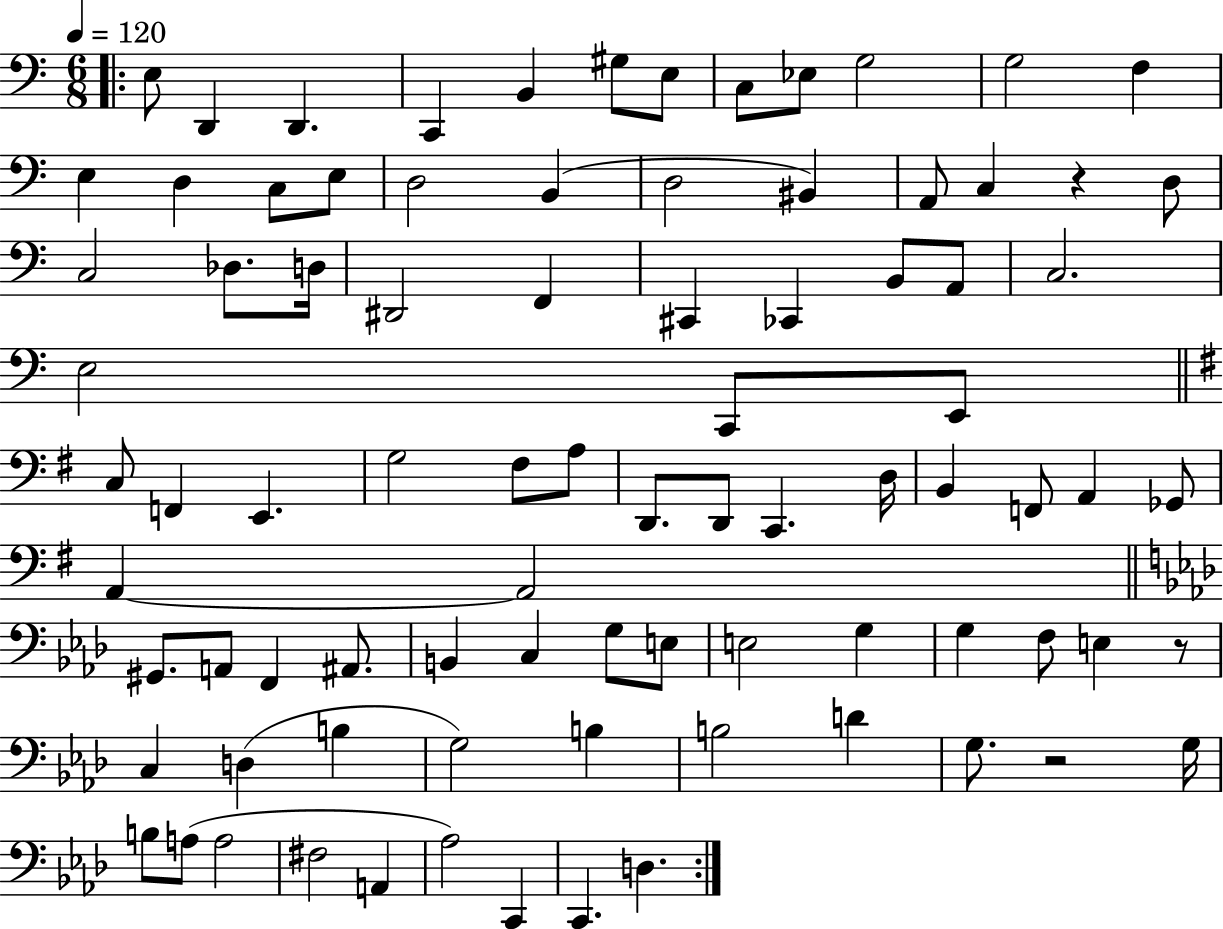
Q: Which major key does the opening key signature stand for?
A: C major